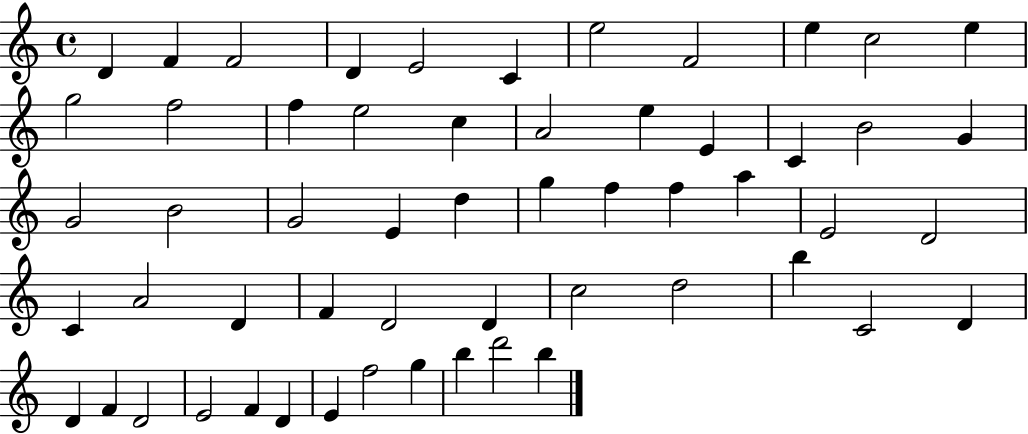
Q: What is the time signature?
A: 4/4